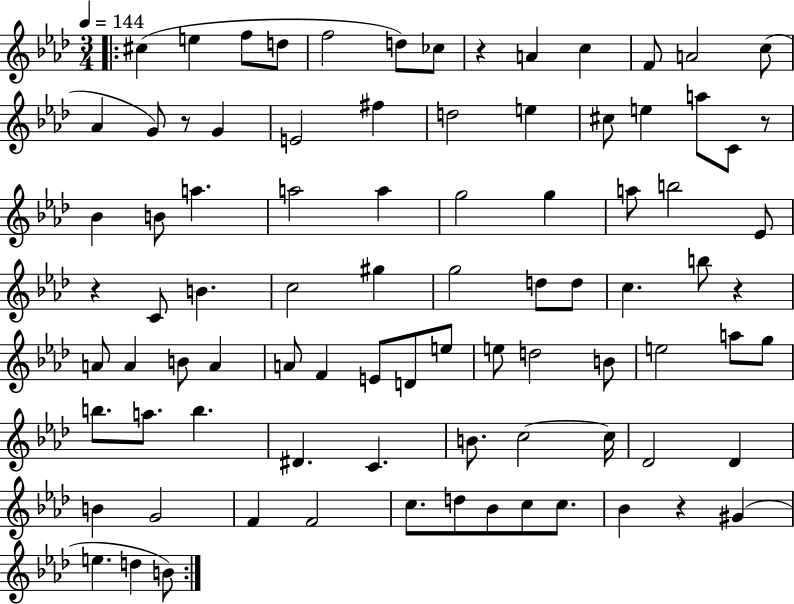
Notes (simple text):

C#5/q E5/q F5/e D5/e F5/h D5/e Cb5/e R/q A4/q C5/q F4/e A4/h C5/e Ab4/q G4/e R/e G4/q E4/h F#5/q D5/h E5/q C#5/e E5/q A5/e C4/e R/e Bb4/q B4/e A5/q. A5/h A5/q G5/h G5/q A5/e B5/h Eb4/e R/q C4/e B4/q. C5/h G#5/q G5/h D5/e D5/e C5/q. B5/e R/q A4/e A4/q B4/e A4/q A4/e F4/q E4/e D4/e E5/e E5/e D5/h B4/e E5/h A5/e G5/e B5/e. A5/e. B5/q. D#4/q. C4/q. B4/e. C5/h C5/s Db4/h Db4/q B4/q G4/h F4/q F4/h C5/e. D5/e Bb4/e C5/e C5/e. Bb4/q R/q G#4/q E5/q. D5/q B4/e